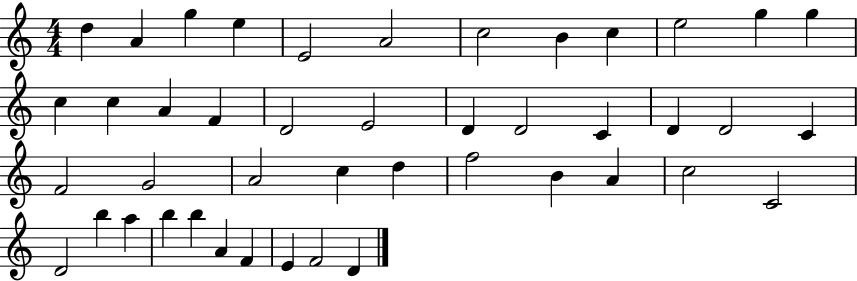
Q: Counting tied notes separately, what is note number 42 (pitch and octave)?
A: E4